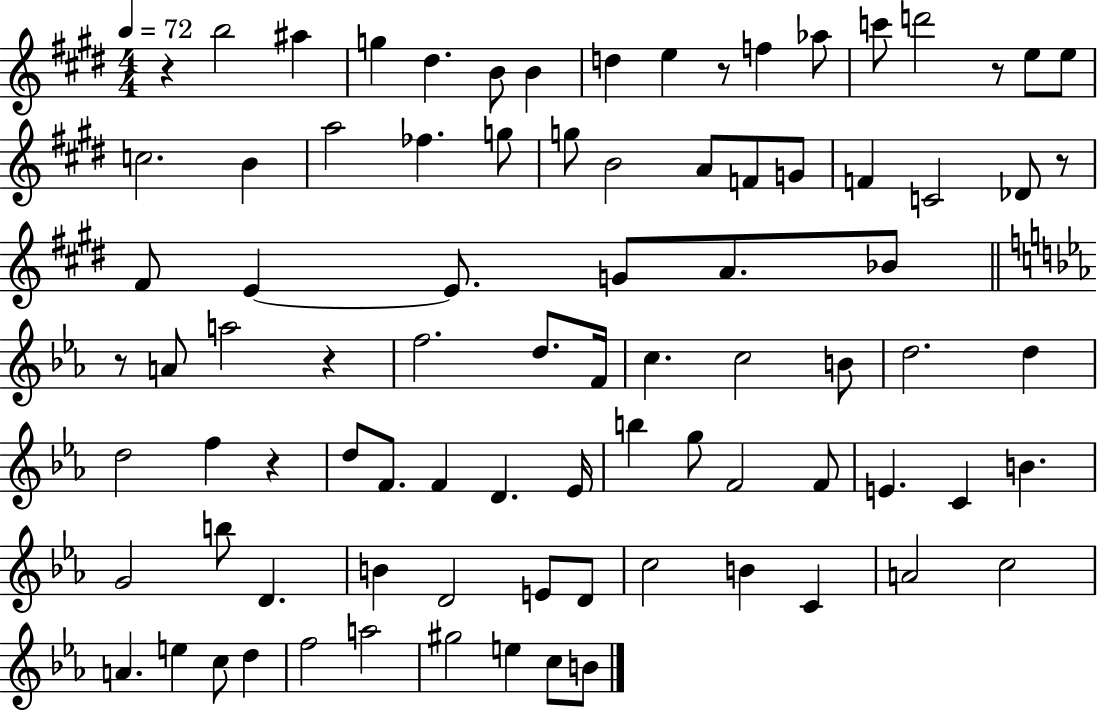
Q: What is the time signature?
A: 4/4